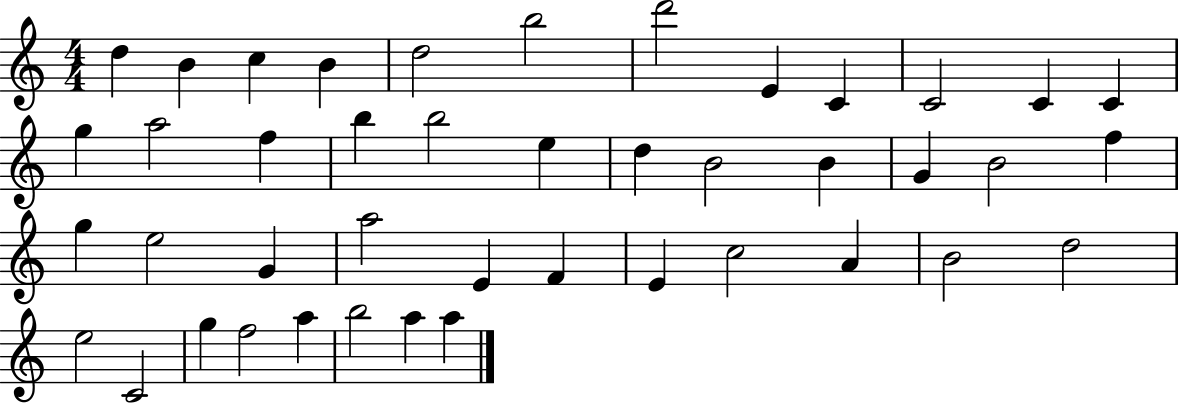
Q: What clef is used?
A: treble